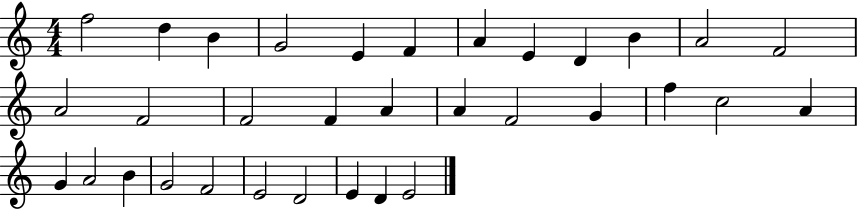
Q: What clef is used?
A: treble